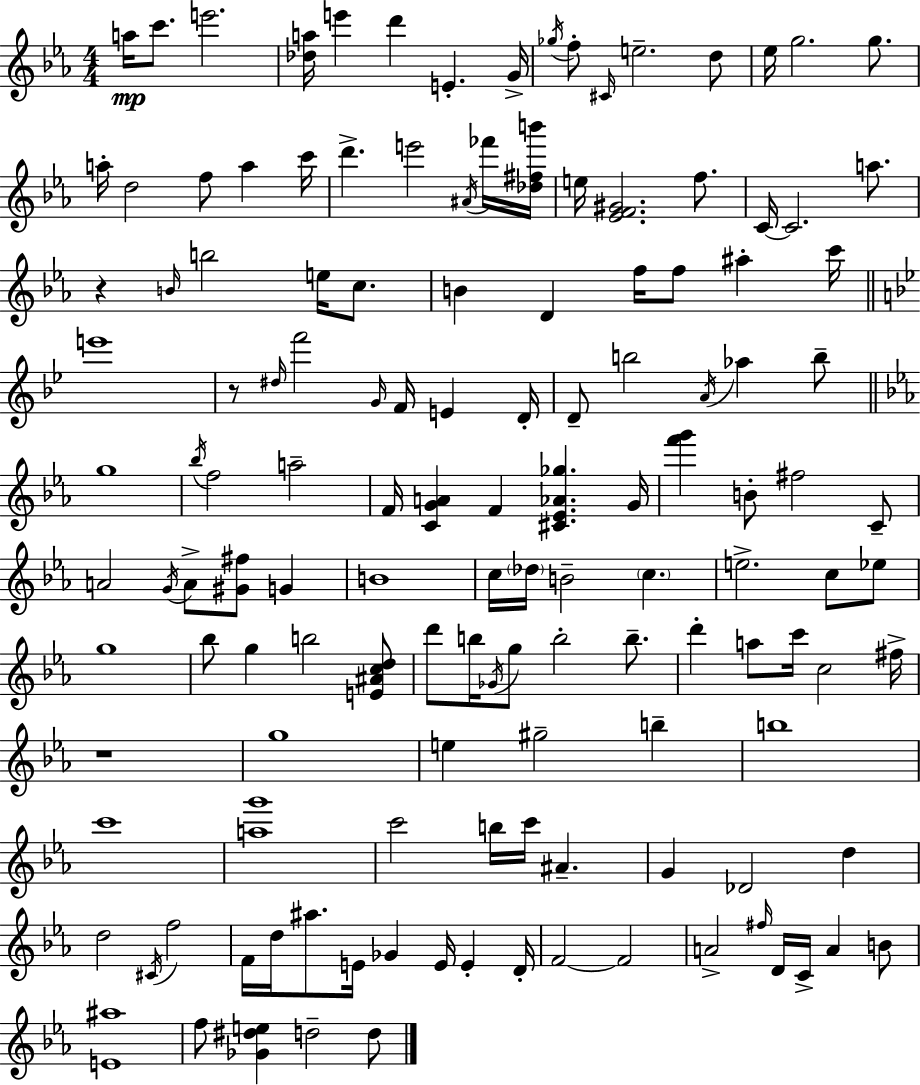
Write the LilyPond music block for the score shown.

{
  \clef treble
  \numericTimeSignature
  \time 4/4
  \key ees \major
  a''16\mp c'''8. e'''2. | <des'' a''>16 e'''4 d'''4 e'4.-. g'16-> | \acciaccatura { ges''16 } f''8-. \grace { cis'16 } e''2.-- d''8 | ees''16 g''2. g''8. | \break a''16-. d''2 f''8 a''4 c'''16 | d'''4.-> e'''2 \acciaccatura { ais'16 } fes'''16 <des'' fis'' b'''>16 | e''16 <ees' f' gis'>2. f''8. | c'16~ c'2. a''8. | \break r4 \grace { b'16 } b''2 e''16 c''8. | b'4 d'4 f''16 f''8 ais''4-. c'''16 | \bar "||" \break \key bes \major e'''1 | r8 \grace { dis''16 } f'''2 \grace { g'16 } f'16 e'4 d'16-. | d'8-- b''2 \acciaccatura { a'16 } aes''4 b''8-- | \bar "||" \break \key c \minor g''1 | \acciaccatura { bes''16 } f''2 a''2-- | f'16 <c' g' a'>4 f'4 <cis' ees' aes' ges''>4. g'16 | <f''' g'''>4 b'8-. fis''2 c'8-- | \break a'2 \acciaccatura { g'16 } a'8-> <gis' fis''>8 g'4 | b'1 | c''16 \parenthesize des''16 b'2-- \parenthesize c''4. | e''2.-> c''8 ees''8 | \break g''1 | bes''8 g''4 b''2 <e' ais' c'' d''>8 | d'''8 b''16 \acciaccatura { ges'16 } g''8 b''2-. b''8.-- | d'''4-. a''8 c'''16 c''2 fis''16-> | \break r1 | g''1 | e''4 gis''2-- b''4-- | b''1 | \break c'''1 | <a'' g'''>1 | c'''2 b''16 c'''16 ais'4.-- | g'4 des'2 d''4 | \break d''2 \acciaccatura { cis'16 } f''2 | f'16 d''16 ais''8. e'16 ges'4 e'16 e'4-. d'16-. | f'2~ f'2 | a'2-> \grace { fis''16 } d'16 c'16-> a'4 b'8 | \break <e' ais''>1 | f''8 <ges' dis'' e''>4 d''2-- d''8 | \bar "|."
}